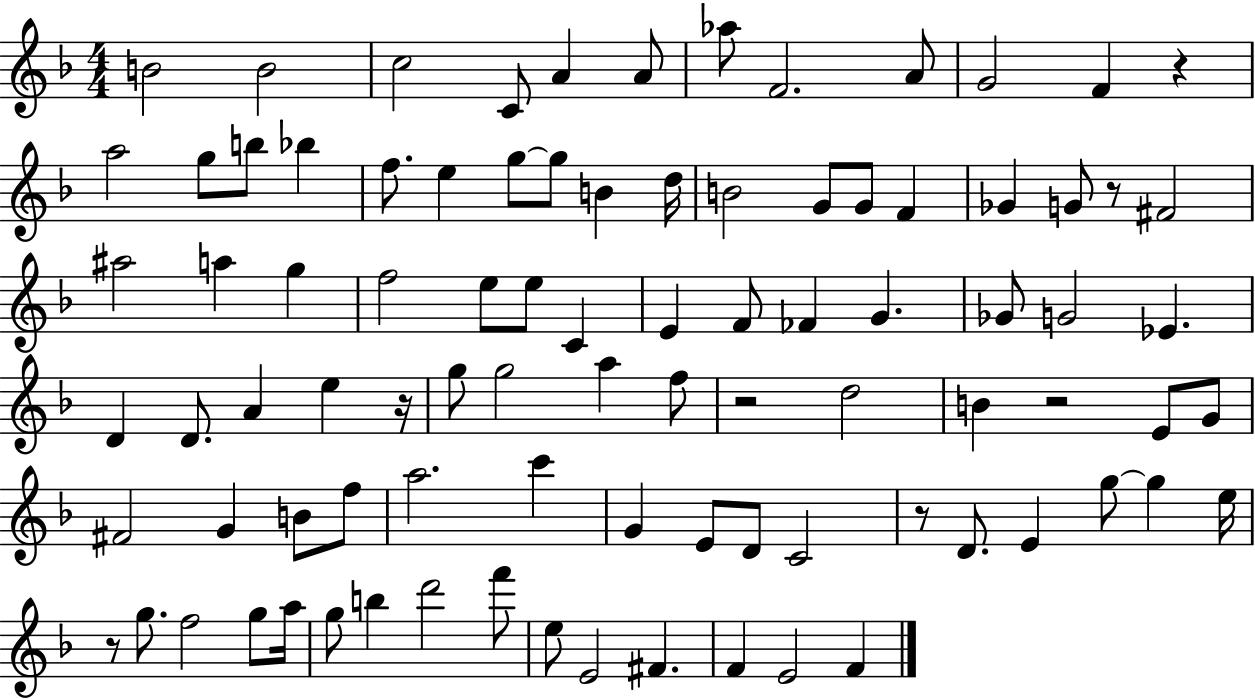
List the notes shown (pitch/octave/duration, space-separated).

B4/h B4/h C5/h C4/e A4/q A4/e Ab5/e F4/h. A4/e G4/h F4/q R/q A5/h G5/e B5/e Bb5/q F5/e. E5/q G5/e G5/e B4/q D5/s B4/h G4/e G4/e F4/q Gb4/q G4/e R/e F#4/h A#5/h A5/q G5/q F5/h E5/e E5/e C4/q E4/q F4/e Fb4/q G4/q. Gb4/e G4/h Eb4/q. D4/q D4/e. A4/q E5/q R/s G5/e G5/h A5/q F5/e R/h D5/h B4/q R/h E4/e G4/e F#4/h G4/q B4/e F5/e A5/h. C6/q G4/q E4/e D4/e C4/h R/e D4/e. E4/q G5/e G5/q E5/s R/e G5/e. F5/h G5/e A5/s G5/e B5/q D6/h F6/e E5/e E4/h F#4/q. F4/q E4/h F4/q